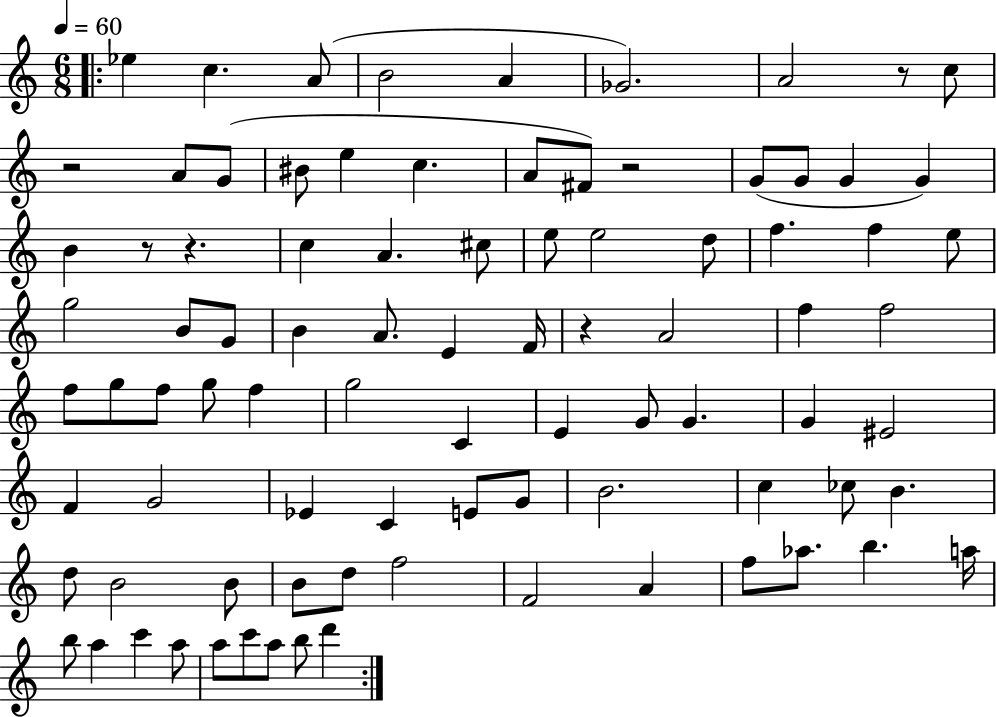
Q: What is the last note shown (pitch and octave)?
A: D6